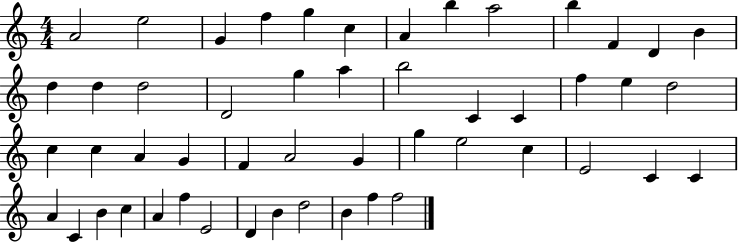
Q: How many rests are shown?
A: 0